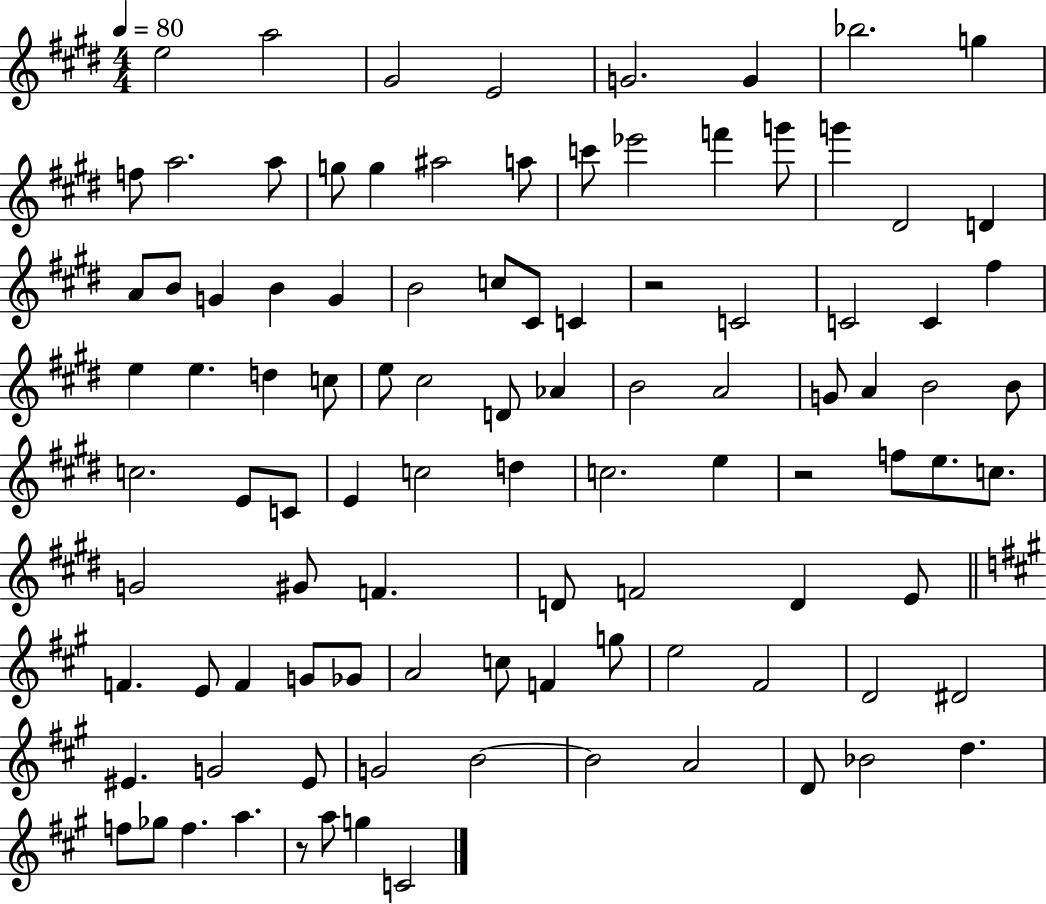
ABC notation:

X:1
T:
M:4/4
L:1/8
Q:1/4=80
K:E
e4 a4 | G4 E4 | =G6 =G2 | _b6 =g2 |
=f a6 a | =g =g2 ^a4 =a | =c' _e'4 =f'2 =g' | =g'2 D4 =D2 |
A B =G2 B2 =G2 | B4 =c ^C =C2 | z4 =C4 | =C4 =C2 f2 |
e2 e3 =d2 =c | e c4 =D _A2 | B4 A4 | =G A2 B4 B |
=c6 E =C | E2 =c4 =d2 | =c6 e2 | z4 =f e3/2 =c3/2 |
=G4 ^G =F3 | =D =F4 =D2 E ||
K:A
=F3 E =F2 =G _G | A4 =c =F2 =g | e4 F4 | D4 ^D4 |
^E3 =G4 ^E | =G4 B4- | B4 A4 | D _B4 d3 |
=f _g =f3 a3 | z a =g2 =C4 |]